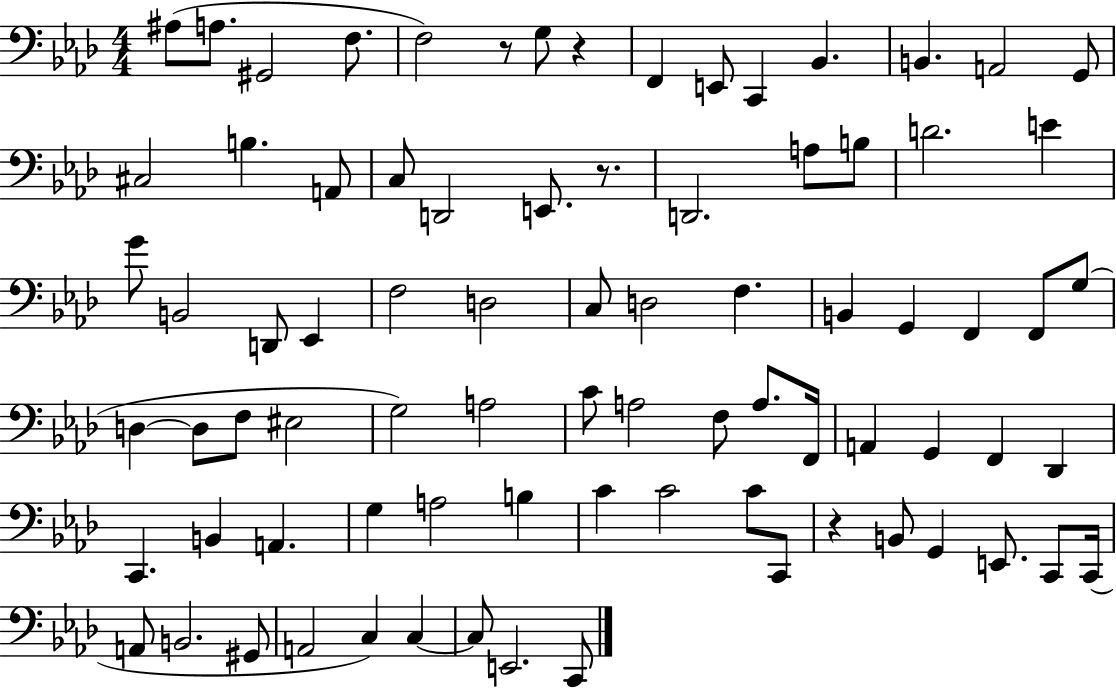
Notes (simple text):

A#3/e A3/e. G#2/h F3/e. F3/h R/e G3/e R/q F2/q E2/e C2/q Bb2/q. B2/q. A2/h G2/e C#3/h B3/q. A2/e C3/e D2/h E2/e. R/e. D2/h. A3/e B3/e D4/h. E4/q G4/e B2/h D2/e Eb2/q F3/h D3/h C3/e D3/h F3/q. B2/q G2/q F2/q F2/e G3/e D3/q D3/e F3/e E#3/h G3/h A3/h C4/e A3/h F3/e A3/e. F2/s A2/q G2/q F2/q Db2/q C2/q. B2/q A2/q. G3/q A3/h B3/q C4/q C4/h C4/e C2/e R/q B2/e G2/q E2/e. C2/e C2/s A2/e B2/h. G#2/e A2/h C3/q C3/q C3/e E2/h. C2/e